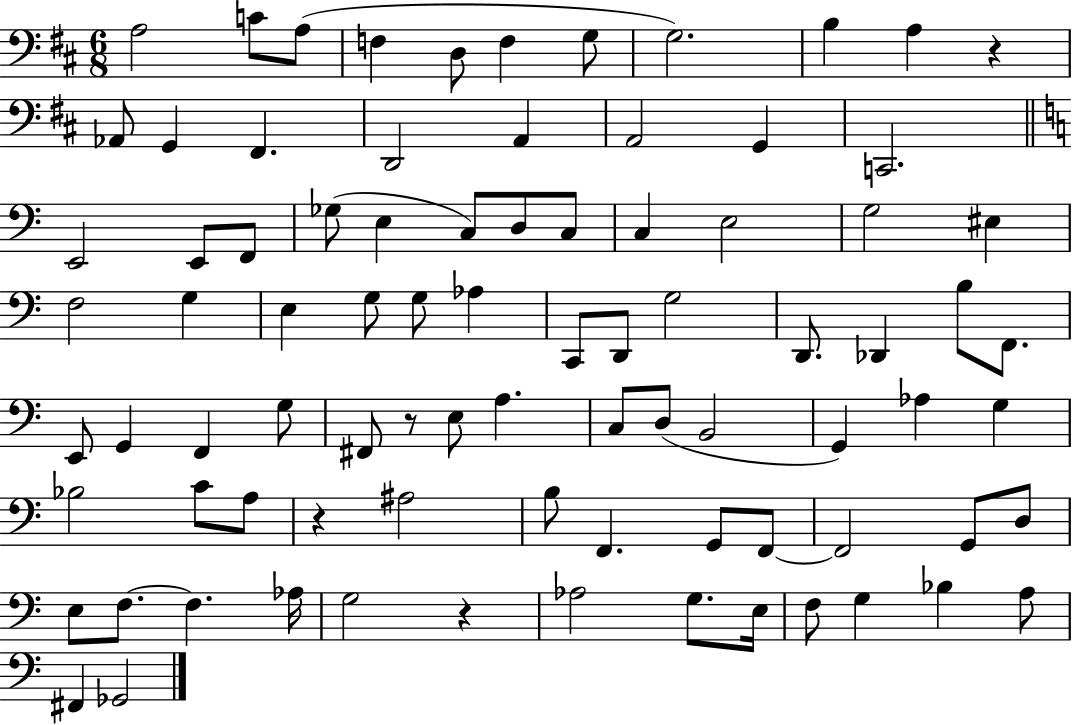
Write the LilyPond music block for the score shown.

{
  \clef bass
  \numericTimeSignature
  \time 6/8
  \key d \major
  a2 c'8 a8( | f4 d8 f4 g8 | g2.) | b4 a4 r4 | \break aes,8 g,4 fis,4. | d,2 a,4 | a,2 g,4 | c,2. | \break \bar "||" \break \key c \major e,2 e,8 f,8 | ges8( e4 c8) d8 c8 | c4 e2 | g2 eis4 | \break f2 g4 | e4 g8 g8 aes4 | c,8 d,8 g2 | d,8. des,4 b8 f,8. | \break e,8 g,4 f,4 g8 | fis,8 r8 e8 a4. | c8 d8( b,2 | g,4) aes4 g4 | \break bes2 c'8 a8 | r4 ais2 | b8 f,4. g,8 f,8~ | f,2 g,8 d8 | \break e8 f8.~ f4. aes16 | g2 r4 | aes2 g8. e16 | f8 g4 bes4 a8 | \break fis,4 ges,2 | \bar "|."
}